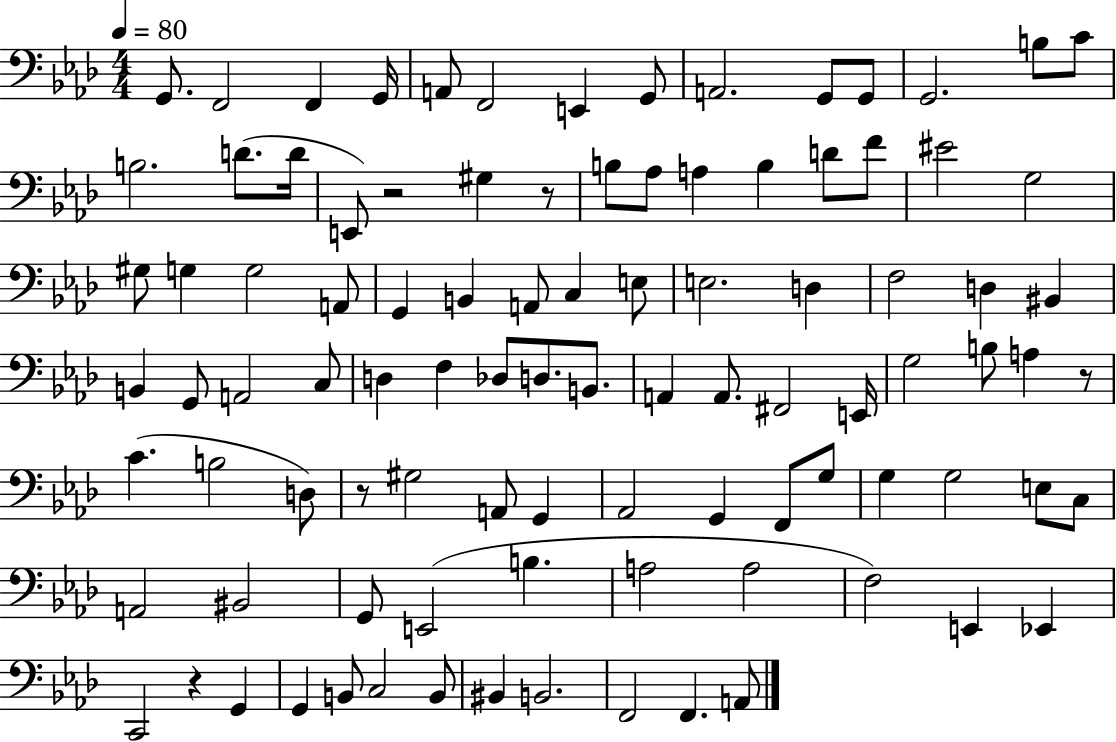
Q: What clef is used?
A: bass